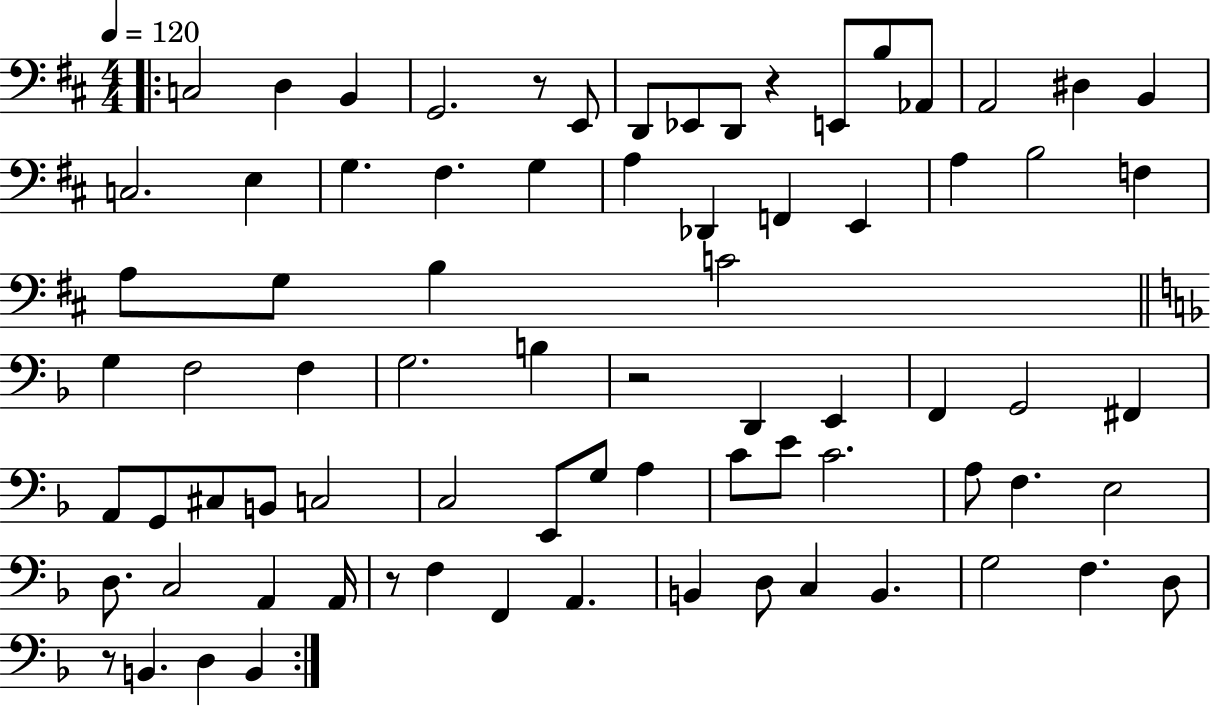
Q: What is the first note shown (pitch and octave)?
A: C3